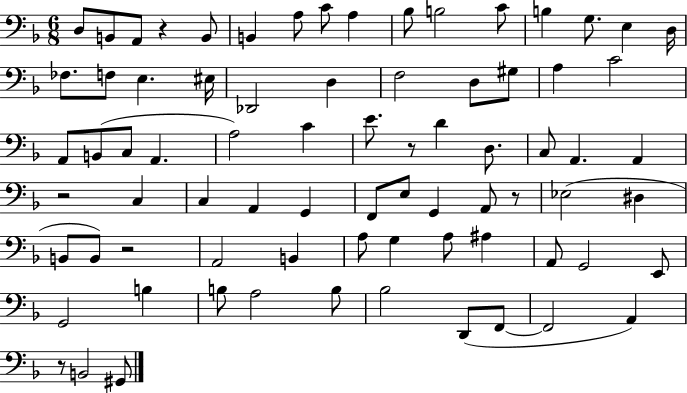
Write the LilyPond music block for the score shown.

{
  \clef bass
  \numericTimeSignature
  \time 6/8
  \key f \major
  d8 b,8 a,8 r4 b,8 | b,4 a8 c'8 a4 | bes8 b2 c'8 | b4 g8. e4 d16 | \break fes8. f8 e4. eis16 | des,2 d4 | f2 d8 gis8 | a4 c'2 | \break a,8 b,8( c8 a,4. | a2) c'4 | e'8. r8 d'4 d8. | c8 a,4. a,4 | \break r2 c4 | c4 a,4 g,4 | f,8 e8 g,4 a,8 r8 | ees2( dis4 | \break b,8 b,8) r2 | a,2 b,4 | a8 g4 a8 ais4 | a,8 g,2 e,8 | \break g,2 b4 | b8 a2 b8 | bes2 d,8( f,8~ | f,2 a,4) | \break r8 b,2 gis,8 | \bar "|."
}